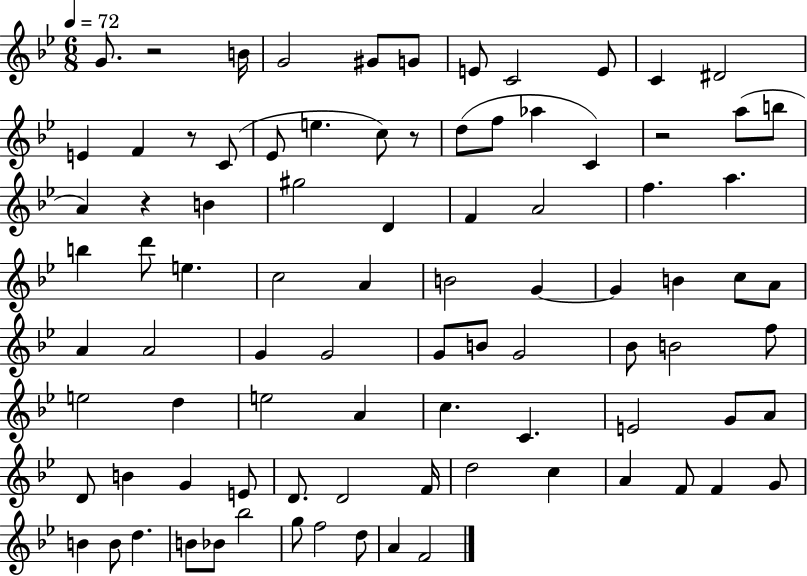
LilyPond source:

{
  \clef treble
  \numericTimeSignature
  \time 6/8
  \key bes \major
  \tempo 4 = 72
  g'8. r2 b'16 | g'2 gis'8 g'8 | e'8 c'2 e'8 | c'4 dis'2 | \break e'4 f'4 r8 c'8( | ees'8 e''4. c''8) r8 | d''8( f''8 aes''4 c'4) | r2 a''8( b''8 | \break a'4) r4 b'4 | gis''2 d'4 | f'4 a'2 | f''4. a''4. | \break b''4 d'''8 e''4. | c''2 a'4 | b'2 g'4~ | g'4 b'4 c''8 a'8 | \break a'4 a'2 | g'4 g'2 | g'8 b'8 g'2 | bes'8 b'2 f''8 | \break e''2 d''4 | e''2 a'4 | c''4. c'4. | e'2 g'8 a'8 | \break d'8 b'4 g'4 e'8 | d'8. d'2 f'16 | d''2 c''4 | a'4 f'8 f'4 g'8 | \break b'4 b'8 d''4. | b'8 bes'8 bes''2 | g''8 f''2 d''8 | a'4 f'2 | \break \bar "|."
}